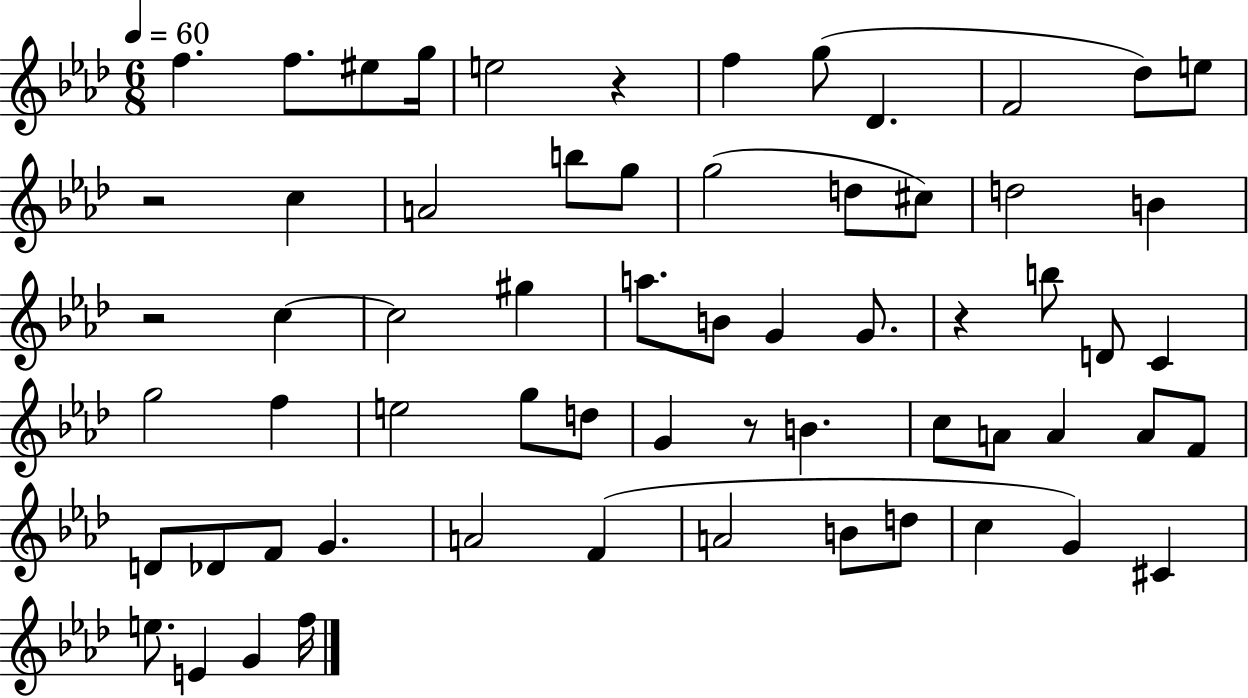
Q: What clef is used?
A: treble